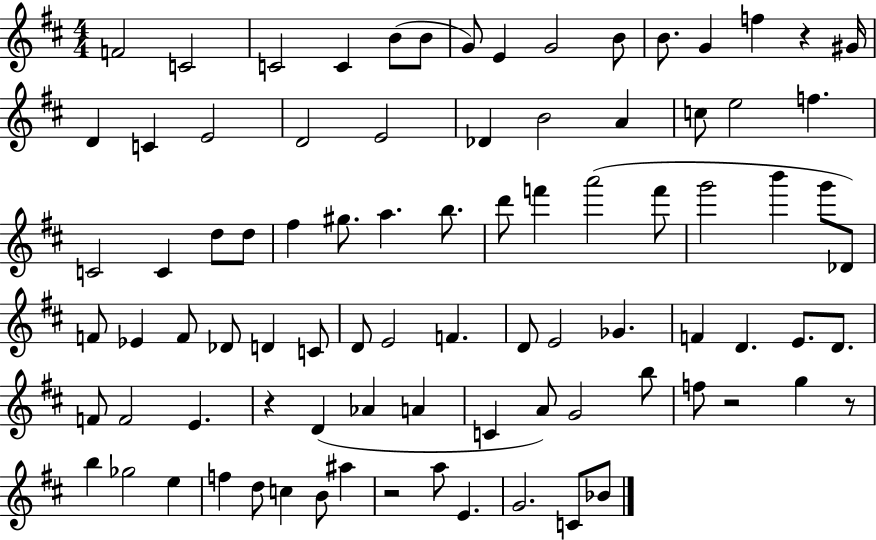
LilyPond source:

{
  \clef treble
  \numericTimeSignature
  \time 4/4
  \key d \major
  f'2 c'2 | c'2 c'4 b'8( b'8 | g'8) e'4 g'2 b'8 | b'8. g'4 f''4 r4 gis'16 | \break d'4 c'4 e'2 | d'2 e'2 | des'4 b'2 a'4 | c''8 e''2 f''4. | \break c'2 c'4 d''8 d''8 | fis''4 gis''8. a''4. b''8. | d'''8 f'''4 a'''2( f'''8 | g'''2 b'''4 g'''8 des'8) | \break f'8 ees'4 f'8 des'8 d'4 c'8 | d'8 e'2 f'4. | d'8 e'2 ges'4. | f'4 d'4. e'8. d'8. | \break f'8 f'2 e'4. | r4 d'4( aes'4 a'4 | c'4 a'8) g'2 b''8 | f''8 r2 g''4 r8 | \break b''4 ges''2 e''4 | f''4 d''8 c''4 b'8 ais''4 | r2 a''8 e'4. | g'2. c'8 bes'8 | \break \bar "|."
}